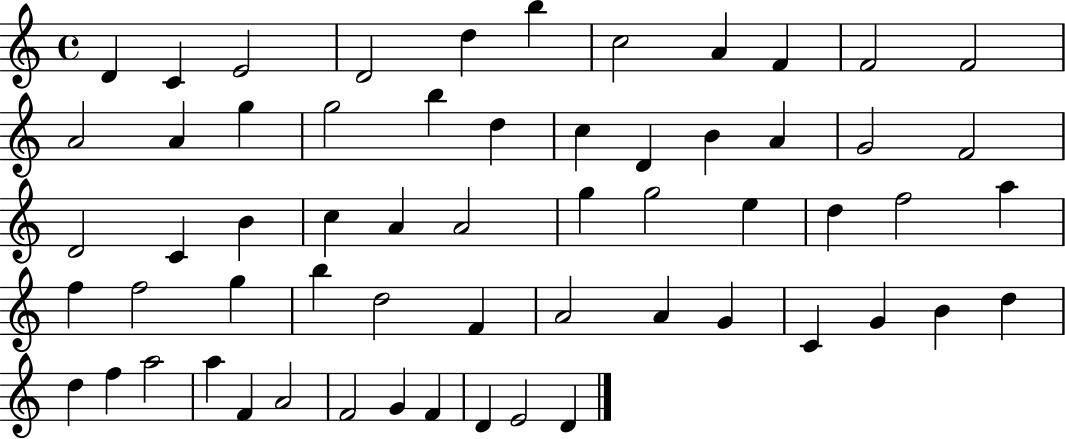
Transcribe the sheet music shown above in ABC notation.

X:1
T:
M:C
L:1/8
K:C
D2 C2 E4 | D4 d2 b2 | c4 A2 F2 | F4 F4 |
A4 A2 g2 | g4 b2 d2 | c2 D2 B2 A2 | G4 F4 |
D4 C2 B2 | c2 A2 A4 | g2 g4 e2 | d2 f4 a2 |
f2 f4 g2 | b2 d4 F2 | A4 A2 G2 | C2 G2 B2 d2 |
d2 f2 a4 | a2 F2 A4 | F4 G2 F2 | D2 E4 D2 |]